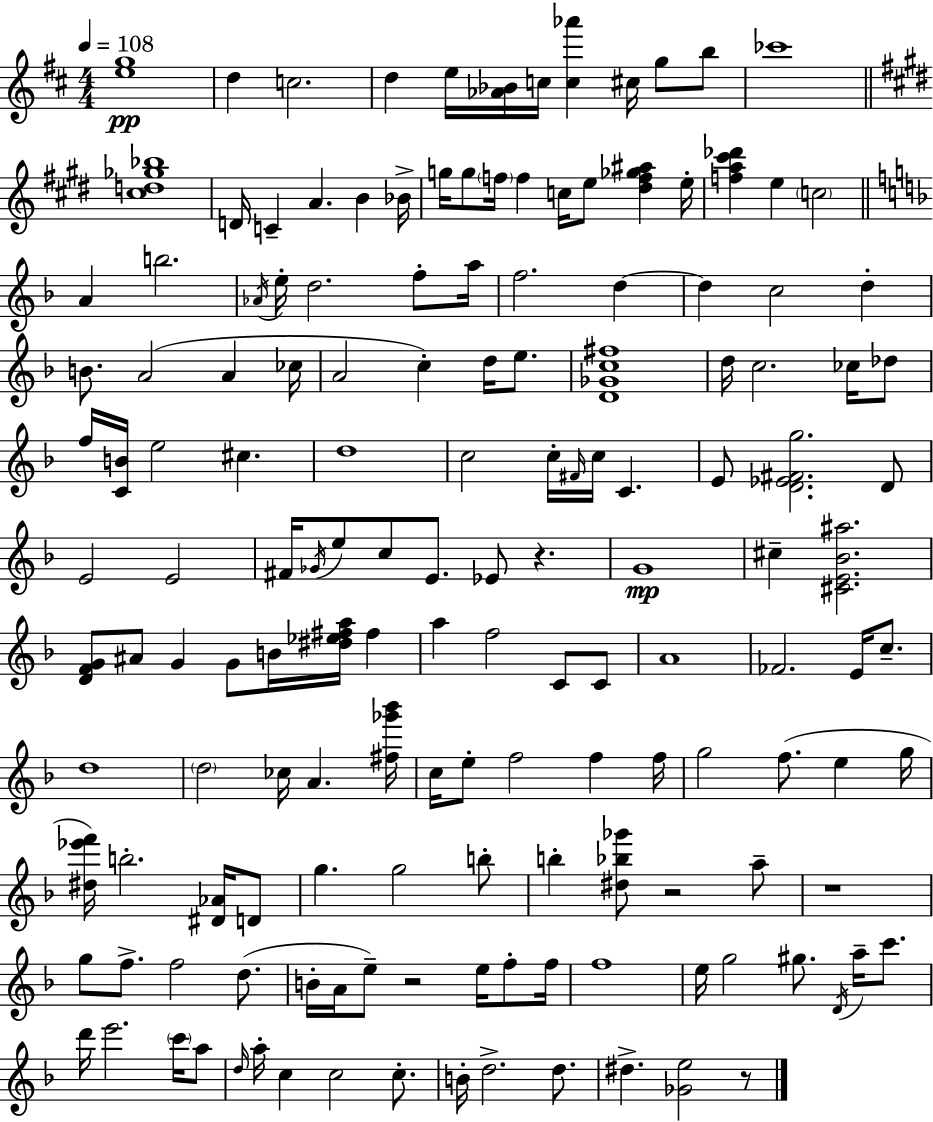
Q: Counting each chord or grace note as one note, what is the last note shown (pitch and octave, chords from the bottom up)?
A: [Gb4,E5]